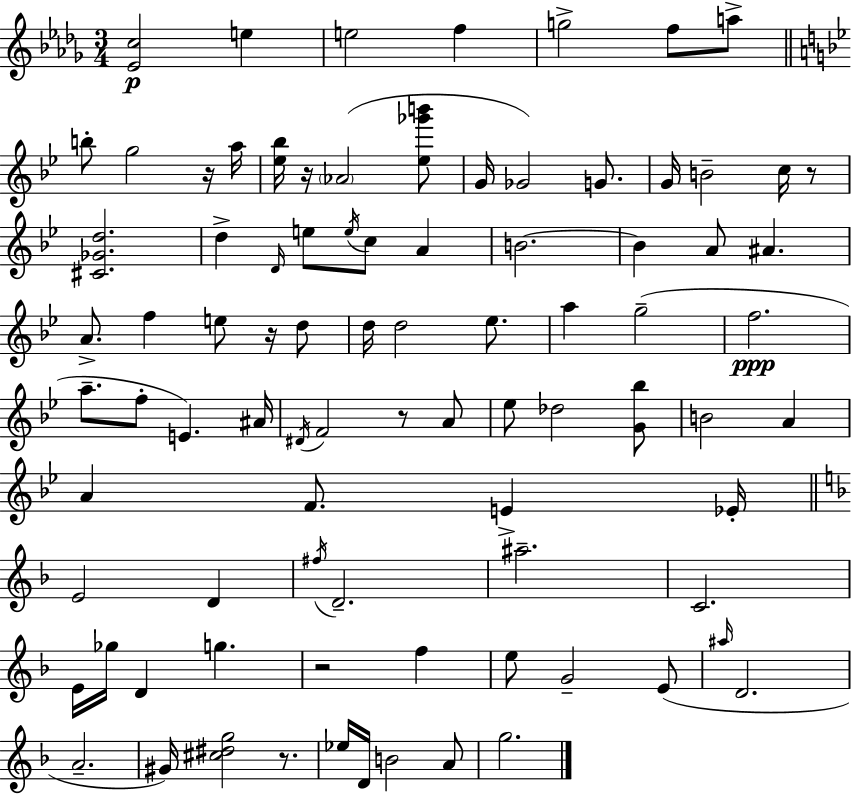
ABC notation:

X:1
T:
M:3/4
L:1/8
K:Bbm
!p![Ec]4 =e2 | =e4 f2 | !accent!=g4 f !accent!=a ||
K:Gm
.=b g4 z/2 a/2 | [eb]/2 z/2 (_A4 [e_g'=b'] | G/2 _G4) =G3/2 | G/2 !tenuto!=B4 c/2 z |
[^C_Gd]6 | !accent!d2 {D/2} =e {/=e/2} c A2 | =B6- | =B2 A ^A3 |
!accent!A3/2 f2 =e z/2 d | d/2 d4 e3/2 | a2 (!tenuto!g4 | !ppp!f6 |
!tenuto!a3/2 .f =E3) ^A/2 | {/^D/2} F4 z A | e _d4 [Gb] | =B4 A2 |
A2 F3/2 !accent!=E2 ._E/2 ||
K:F
E4 D2 | {/^f/2} !tenuto!D6 | !tenuto!^a6 | C6 |
E/2 _g/2 D2 =g3 | z4 f2 | e !tenuto!G4 (E | {^a/2} D6 |
!tenuto!A6 | ^G/2) [^c^d=g]4 z3/2 | _e/2 D/2 =B4 A | g6 |]